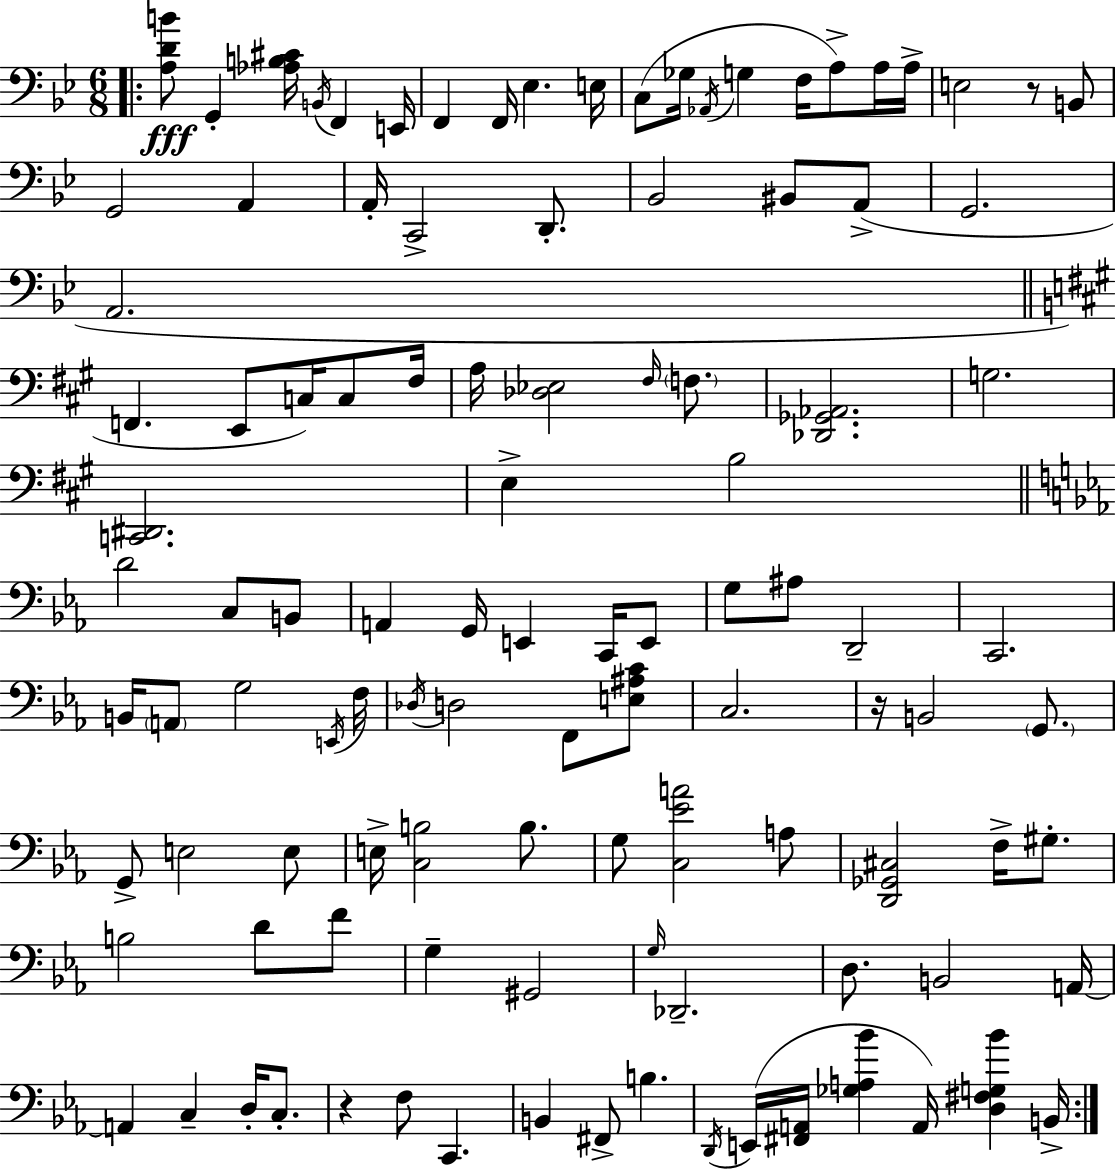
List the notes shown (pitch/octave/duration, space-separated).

[A3,D4,B4]/e G2/q [Ab3,B3,C#4]/s {B2/s} F2/q E2/s F2/q F2/s Eb3/q. E3/s C3/e Gb3/s {Ab2/s} G3/q F3/s A3/e A3/s A3/s E3/h R/e B2/e G2/h A2/q A2/s C2/h D2/e. Bb2/h B#2/e A2/e G2/h. A2/h. F2/q. E2/e C3/s C3/e F#3/s A3/s [Db3,Eb3]/h {F#3/s} F3/e. [Db2,Gb2,Ab2]/h. G3/h. [C2,D#2]/h. E3/q B3/h D4/h C3/e B2/e A2/q G2/s E2/q C2/s E2/e G3/e A#3/e D2/h C2/h. B2/s A2/e G3/h {E2/s} F3/s {Db3/s} D3/h F2/e [E3,A#3,C4]/e C3/h. R/s B2/h G2/e. G2/e E3/h E3/e E3/s [C3,B3]/h B3/e. G3/e [C3,Eb4,A4]/h A3/e [D2,Gb2,C#3]/h F3/s G#3/e. B3/h D4/e F4/e G3/q G#2/h {G3/s} Db2/h. D3/e. B2/h A2/s A2/q C3/q D3/s C3/e. R/q F3/e C2/q. B2/q F#2/e B3/q. {D2/s} E2/s [F#2,A2]/s [Gb3,A3,Bb4]/q A2/s [D3,F#3,G3,Bb4]/q B2/s